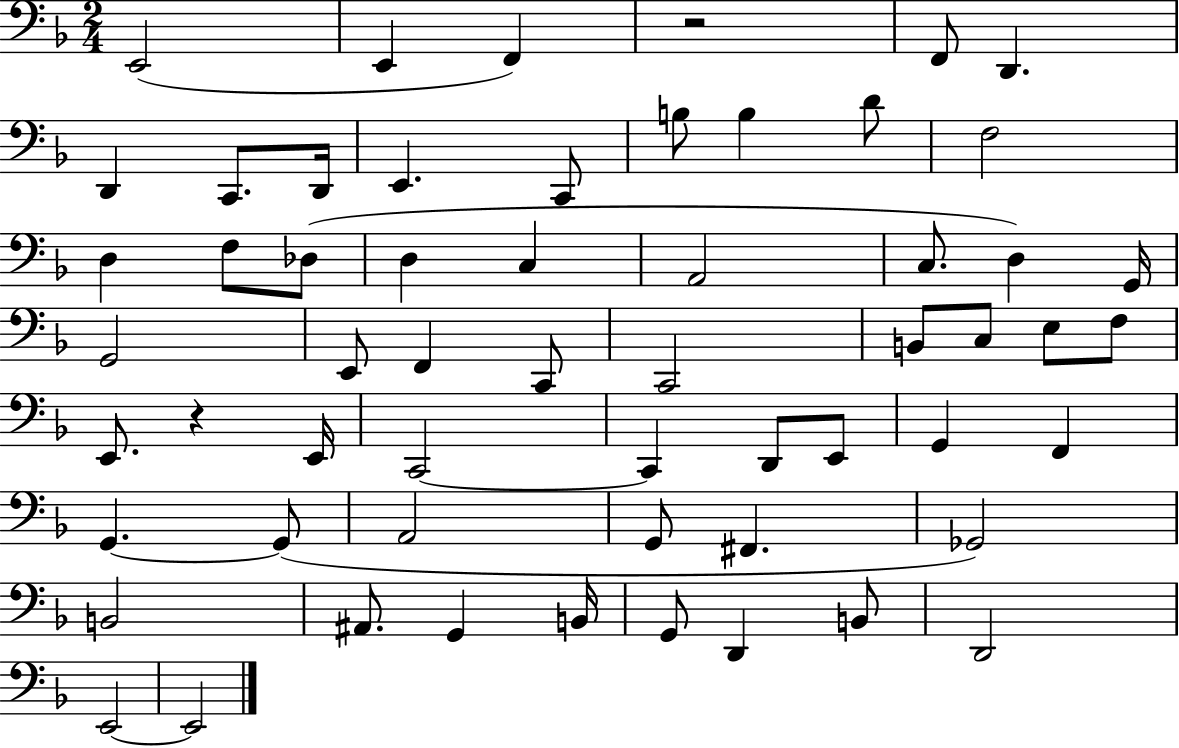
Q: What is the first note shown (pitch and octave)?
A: E2